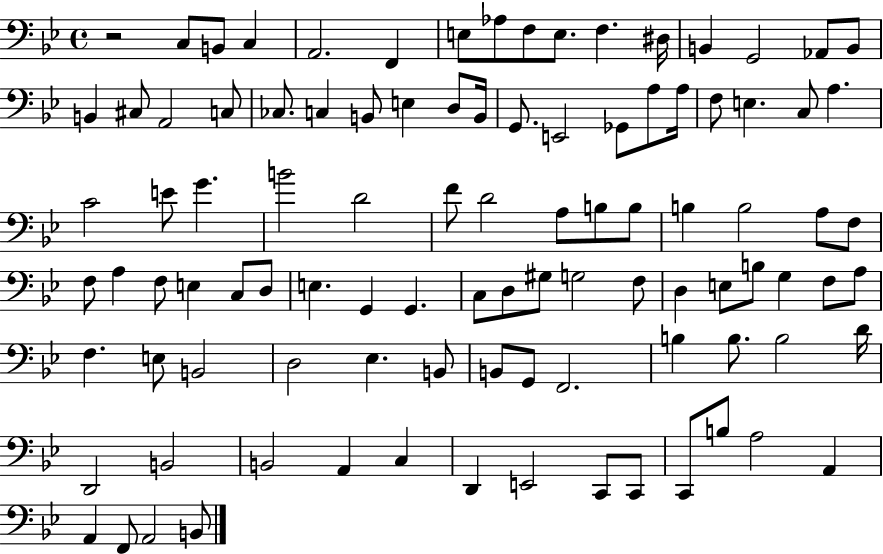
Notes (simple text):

R/h C3/e B2/e C3/q A2/h. F2/q E3/e Ab3/e F3/e E3/e. F3/q. D#3/s B2/q G2/h Ab2/e B2/e B2/q C#3/e A2/h C3/e Cb3/e. C3/q B2/e E3/q D3/e B2/s G2/e. E2/h Gb2/e A3/e A3/s F3/e E3/q. C3/e A3/q. C4/h E4/e G4/q. B4/h D4/h F4/e D4/h A3/e B3/e B3/e B3/q B3/h A3/e F3/e F3/e A3/q F3/e E3/q C3/e D3/e E3/q. G2/q G2/q. C3/e D3/e G#3/e G3/h F3/e D3/q E3/e B3/e G3/q F3/e A3/e F3/q. E3/e B2/h D3/h Eb3/q. B2/e B2/e G2/e F2/h. B3/q B3/e. B3/h D4/s D2/h B2/h B2/h A2/q C3/q D2/q E2/h C2/e C2/e C2/e B3/e A3/h A2/q A2/q F2/e A2/h B2/e